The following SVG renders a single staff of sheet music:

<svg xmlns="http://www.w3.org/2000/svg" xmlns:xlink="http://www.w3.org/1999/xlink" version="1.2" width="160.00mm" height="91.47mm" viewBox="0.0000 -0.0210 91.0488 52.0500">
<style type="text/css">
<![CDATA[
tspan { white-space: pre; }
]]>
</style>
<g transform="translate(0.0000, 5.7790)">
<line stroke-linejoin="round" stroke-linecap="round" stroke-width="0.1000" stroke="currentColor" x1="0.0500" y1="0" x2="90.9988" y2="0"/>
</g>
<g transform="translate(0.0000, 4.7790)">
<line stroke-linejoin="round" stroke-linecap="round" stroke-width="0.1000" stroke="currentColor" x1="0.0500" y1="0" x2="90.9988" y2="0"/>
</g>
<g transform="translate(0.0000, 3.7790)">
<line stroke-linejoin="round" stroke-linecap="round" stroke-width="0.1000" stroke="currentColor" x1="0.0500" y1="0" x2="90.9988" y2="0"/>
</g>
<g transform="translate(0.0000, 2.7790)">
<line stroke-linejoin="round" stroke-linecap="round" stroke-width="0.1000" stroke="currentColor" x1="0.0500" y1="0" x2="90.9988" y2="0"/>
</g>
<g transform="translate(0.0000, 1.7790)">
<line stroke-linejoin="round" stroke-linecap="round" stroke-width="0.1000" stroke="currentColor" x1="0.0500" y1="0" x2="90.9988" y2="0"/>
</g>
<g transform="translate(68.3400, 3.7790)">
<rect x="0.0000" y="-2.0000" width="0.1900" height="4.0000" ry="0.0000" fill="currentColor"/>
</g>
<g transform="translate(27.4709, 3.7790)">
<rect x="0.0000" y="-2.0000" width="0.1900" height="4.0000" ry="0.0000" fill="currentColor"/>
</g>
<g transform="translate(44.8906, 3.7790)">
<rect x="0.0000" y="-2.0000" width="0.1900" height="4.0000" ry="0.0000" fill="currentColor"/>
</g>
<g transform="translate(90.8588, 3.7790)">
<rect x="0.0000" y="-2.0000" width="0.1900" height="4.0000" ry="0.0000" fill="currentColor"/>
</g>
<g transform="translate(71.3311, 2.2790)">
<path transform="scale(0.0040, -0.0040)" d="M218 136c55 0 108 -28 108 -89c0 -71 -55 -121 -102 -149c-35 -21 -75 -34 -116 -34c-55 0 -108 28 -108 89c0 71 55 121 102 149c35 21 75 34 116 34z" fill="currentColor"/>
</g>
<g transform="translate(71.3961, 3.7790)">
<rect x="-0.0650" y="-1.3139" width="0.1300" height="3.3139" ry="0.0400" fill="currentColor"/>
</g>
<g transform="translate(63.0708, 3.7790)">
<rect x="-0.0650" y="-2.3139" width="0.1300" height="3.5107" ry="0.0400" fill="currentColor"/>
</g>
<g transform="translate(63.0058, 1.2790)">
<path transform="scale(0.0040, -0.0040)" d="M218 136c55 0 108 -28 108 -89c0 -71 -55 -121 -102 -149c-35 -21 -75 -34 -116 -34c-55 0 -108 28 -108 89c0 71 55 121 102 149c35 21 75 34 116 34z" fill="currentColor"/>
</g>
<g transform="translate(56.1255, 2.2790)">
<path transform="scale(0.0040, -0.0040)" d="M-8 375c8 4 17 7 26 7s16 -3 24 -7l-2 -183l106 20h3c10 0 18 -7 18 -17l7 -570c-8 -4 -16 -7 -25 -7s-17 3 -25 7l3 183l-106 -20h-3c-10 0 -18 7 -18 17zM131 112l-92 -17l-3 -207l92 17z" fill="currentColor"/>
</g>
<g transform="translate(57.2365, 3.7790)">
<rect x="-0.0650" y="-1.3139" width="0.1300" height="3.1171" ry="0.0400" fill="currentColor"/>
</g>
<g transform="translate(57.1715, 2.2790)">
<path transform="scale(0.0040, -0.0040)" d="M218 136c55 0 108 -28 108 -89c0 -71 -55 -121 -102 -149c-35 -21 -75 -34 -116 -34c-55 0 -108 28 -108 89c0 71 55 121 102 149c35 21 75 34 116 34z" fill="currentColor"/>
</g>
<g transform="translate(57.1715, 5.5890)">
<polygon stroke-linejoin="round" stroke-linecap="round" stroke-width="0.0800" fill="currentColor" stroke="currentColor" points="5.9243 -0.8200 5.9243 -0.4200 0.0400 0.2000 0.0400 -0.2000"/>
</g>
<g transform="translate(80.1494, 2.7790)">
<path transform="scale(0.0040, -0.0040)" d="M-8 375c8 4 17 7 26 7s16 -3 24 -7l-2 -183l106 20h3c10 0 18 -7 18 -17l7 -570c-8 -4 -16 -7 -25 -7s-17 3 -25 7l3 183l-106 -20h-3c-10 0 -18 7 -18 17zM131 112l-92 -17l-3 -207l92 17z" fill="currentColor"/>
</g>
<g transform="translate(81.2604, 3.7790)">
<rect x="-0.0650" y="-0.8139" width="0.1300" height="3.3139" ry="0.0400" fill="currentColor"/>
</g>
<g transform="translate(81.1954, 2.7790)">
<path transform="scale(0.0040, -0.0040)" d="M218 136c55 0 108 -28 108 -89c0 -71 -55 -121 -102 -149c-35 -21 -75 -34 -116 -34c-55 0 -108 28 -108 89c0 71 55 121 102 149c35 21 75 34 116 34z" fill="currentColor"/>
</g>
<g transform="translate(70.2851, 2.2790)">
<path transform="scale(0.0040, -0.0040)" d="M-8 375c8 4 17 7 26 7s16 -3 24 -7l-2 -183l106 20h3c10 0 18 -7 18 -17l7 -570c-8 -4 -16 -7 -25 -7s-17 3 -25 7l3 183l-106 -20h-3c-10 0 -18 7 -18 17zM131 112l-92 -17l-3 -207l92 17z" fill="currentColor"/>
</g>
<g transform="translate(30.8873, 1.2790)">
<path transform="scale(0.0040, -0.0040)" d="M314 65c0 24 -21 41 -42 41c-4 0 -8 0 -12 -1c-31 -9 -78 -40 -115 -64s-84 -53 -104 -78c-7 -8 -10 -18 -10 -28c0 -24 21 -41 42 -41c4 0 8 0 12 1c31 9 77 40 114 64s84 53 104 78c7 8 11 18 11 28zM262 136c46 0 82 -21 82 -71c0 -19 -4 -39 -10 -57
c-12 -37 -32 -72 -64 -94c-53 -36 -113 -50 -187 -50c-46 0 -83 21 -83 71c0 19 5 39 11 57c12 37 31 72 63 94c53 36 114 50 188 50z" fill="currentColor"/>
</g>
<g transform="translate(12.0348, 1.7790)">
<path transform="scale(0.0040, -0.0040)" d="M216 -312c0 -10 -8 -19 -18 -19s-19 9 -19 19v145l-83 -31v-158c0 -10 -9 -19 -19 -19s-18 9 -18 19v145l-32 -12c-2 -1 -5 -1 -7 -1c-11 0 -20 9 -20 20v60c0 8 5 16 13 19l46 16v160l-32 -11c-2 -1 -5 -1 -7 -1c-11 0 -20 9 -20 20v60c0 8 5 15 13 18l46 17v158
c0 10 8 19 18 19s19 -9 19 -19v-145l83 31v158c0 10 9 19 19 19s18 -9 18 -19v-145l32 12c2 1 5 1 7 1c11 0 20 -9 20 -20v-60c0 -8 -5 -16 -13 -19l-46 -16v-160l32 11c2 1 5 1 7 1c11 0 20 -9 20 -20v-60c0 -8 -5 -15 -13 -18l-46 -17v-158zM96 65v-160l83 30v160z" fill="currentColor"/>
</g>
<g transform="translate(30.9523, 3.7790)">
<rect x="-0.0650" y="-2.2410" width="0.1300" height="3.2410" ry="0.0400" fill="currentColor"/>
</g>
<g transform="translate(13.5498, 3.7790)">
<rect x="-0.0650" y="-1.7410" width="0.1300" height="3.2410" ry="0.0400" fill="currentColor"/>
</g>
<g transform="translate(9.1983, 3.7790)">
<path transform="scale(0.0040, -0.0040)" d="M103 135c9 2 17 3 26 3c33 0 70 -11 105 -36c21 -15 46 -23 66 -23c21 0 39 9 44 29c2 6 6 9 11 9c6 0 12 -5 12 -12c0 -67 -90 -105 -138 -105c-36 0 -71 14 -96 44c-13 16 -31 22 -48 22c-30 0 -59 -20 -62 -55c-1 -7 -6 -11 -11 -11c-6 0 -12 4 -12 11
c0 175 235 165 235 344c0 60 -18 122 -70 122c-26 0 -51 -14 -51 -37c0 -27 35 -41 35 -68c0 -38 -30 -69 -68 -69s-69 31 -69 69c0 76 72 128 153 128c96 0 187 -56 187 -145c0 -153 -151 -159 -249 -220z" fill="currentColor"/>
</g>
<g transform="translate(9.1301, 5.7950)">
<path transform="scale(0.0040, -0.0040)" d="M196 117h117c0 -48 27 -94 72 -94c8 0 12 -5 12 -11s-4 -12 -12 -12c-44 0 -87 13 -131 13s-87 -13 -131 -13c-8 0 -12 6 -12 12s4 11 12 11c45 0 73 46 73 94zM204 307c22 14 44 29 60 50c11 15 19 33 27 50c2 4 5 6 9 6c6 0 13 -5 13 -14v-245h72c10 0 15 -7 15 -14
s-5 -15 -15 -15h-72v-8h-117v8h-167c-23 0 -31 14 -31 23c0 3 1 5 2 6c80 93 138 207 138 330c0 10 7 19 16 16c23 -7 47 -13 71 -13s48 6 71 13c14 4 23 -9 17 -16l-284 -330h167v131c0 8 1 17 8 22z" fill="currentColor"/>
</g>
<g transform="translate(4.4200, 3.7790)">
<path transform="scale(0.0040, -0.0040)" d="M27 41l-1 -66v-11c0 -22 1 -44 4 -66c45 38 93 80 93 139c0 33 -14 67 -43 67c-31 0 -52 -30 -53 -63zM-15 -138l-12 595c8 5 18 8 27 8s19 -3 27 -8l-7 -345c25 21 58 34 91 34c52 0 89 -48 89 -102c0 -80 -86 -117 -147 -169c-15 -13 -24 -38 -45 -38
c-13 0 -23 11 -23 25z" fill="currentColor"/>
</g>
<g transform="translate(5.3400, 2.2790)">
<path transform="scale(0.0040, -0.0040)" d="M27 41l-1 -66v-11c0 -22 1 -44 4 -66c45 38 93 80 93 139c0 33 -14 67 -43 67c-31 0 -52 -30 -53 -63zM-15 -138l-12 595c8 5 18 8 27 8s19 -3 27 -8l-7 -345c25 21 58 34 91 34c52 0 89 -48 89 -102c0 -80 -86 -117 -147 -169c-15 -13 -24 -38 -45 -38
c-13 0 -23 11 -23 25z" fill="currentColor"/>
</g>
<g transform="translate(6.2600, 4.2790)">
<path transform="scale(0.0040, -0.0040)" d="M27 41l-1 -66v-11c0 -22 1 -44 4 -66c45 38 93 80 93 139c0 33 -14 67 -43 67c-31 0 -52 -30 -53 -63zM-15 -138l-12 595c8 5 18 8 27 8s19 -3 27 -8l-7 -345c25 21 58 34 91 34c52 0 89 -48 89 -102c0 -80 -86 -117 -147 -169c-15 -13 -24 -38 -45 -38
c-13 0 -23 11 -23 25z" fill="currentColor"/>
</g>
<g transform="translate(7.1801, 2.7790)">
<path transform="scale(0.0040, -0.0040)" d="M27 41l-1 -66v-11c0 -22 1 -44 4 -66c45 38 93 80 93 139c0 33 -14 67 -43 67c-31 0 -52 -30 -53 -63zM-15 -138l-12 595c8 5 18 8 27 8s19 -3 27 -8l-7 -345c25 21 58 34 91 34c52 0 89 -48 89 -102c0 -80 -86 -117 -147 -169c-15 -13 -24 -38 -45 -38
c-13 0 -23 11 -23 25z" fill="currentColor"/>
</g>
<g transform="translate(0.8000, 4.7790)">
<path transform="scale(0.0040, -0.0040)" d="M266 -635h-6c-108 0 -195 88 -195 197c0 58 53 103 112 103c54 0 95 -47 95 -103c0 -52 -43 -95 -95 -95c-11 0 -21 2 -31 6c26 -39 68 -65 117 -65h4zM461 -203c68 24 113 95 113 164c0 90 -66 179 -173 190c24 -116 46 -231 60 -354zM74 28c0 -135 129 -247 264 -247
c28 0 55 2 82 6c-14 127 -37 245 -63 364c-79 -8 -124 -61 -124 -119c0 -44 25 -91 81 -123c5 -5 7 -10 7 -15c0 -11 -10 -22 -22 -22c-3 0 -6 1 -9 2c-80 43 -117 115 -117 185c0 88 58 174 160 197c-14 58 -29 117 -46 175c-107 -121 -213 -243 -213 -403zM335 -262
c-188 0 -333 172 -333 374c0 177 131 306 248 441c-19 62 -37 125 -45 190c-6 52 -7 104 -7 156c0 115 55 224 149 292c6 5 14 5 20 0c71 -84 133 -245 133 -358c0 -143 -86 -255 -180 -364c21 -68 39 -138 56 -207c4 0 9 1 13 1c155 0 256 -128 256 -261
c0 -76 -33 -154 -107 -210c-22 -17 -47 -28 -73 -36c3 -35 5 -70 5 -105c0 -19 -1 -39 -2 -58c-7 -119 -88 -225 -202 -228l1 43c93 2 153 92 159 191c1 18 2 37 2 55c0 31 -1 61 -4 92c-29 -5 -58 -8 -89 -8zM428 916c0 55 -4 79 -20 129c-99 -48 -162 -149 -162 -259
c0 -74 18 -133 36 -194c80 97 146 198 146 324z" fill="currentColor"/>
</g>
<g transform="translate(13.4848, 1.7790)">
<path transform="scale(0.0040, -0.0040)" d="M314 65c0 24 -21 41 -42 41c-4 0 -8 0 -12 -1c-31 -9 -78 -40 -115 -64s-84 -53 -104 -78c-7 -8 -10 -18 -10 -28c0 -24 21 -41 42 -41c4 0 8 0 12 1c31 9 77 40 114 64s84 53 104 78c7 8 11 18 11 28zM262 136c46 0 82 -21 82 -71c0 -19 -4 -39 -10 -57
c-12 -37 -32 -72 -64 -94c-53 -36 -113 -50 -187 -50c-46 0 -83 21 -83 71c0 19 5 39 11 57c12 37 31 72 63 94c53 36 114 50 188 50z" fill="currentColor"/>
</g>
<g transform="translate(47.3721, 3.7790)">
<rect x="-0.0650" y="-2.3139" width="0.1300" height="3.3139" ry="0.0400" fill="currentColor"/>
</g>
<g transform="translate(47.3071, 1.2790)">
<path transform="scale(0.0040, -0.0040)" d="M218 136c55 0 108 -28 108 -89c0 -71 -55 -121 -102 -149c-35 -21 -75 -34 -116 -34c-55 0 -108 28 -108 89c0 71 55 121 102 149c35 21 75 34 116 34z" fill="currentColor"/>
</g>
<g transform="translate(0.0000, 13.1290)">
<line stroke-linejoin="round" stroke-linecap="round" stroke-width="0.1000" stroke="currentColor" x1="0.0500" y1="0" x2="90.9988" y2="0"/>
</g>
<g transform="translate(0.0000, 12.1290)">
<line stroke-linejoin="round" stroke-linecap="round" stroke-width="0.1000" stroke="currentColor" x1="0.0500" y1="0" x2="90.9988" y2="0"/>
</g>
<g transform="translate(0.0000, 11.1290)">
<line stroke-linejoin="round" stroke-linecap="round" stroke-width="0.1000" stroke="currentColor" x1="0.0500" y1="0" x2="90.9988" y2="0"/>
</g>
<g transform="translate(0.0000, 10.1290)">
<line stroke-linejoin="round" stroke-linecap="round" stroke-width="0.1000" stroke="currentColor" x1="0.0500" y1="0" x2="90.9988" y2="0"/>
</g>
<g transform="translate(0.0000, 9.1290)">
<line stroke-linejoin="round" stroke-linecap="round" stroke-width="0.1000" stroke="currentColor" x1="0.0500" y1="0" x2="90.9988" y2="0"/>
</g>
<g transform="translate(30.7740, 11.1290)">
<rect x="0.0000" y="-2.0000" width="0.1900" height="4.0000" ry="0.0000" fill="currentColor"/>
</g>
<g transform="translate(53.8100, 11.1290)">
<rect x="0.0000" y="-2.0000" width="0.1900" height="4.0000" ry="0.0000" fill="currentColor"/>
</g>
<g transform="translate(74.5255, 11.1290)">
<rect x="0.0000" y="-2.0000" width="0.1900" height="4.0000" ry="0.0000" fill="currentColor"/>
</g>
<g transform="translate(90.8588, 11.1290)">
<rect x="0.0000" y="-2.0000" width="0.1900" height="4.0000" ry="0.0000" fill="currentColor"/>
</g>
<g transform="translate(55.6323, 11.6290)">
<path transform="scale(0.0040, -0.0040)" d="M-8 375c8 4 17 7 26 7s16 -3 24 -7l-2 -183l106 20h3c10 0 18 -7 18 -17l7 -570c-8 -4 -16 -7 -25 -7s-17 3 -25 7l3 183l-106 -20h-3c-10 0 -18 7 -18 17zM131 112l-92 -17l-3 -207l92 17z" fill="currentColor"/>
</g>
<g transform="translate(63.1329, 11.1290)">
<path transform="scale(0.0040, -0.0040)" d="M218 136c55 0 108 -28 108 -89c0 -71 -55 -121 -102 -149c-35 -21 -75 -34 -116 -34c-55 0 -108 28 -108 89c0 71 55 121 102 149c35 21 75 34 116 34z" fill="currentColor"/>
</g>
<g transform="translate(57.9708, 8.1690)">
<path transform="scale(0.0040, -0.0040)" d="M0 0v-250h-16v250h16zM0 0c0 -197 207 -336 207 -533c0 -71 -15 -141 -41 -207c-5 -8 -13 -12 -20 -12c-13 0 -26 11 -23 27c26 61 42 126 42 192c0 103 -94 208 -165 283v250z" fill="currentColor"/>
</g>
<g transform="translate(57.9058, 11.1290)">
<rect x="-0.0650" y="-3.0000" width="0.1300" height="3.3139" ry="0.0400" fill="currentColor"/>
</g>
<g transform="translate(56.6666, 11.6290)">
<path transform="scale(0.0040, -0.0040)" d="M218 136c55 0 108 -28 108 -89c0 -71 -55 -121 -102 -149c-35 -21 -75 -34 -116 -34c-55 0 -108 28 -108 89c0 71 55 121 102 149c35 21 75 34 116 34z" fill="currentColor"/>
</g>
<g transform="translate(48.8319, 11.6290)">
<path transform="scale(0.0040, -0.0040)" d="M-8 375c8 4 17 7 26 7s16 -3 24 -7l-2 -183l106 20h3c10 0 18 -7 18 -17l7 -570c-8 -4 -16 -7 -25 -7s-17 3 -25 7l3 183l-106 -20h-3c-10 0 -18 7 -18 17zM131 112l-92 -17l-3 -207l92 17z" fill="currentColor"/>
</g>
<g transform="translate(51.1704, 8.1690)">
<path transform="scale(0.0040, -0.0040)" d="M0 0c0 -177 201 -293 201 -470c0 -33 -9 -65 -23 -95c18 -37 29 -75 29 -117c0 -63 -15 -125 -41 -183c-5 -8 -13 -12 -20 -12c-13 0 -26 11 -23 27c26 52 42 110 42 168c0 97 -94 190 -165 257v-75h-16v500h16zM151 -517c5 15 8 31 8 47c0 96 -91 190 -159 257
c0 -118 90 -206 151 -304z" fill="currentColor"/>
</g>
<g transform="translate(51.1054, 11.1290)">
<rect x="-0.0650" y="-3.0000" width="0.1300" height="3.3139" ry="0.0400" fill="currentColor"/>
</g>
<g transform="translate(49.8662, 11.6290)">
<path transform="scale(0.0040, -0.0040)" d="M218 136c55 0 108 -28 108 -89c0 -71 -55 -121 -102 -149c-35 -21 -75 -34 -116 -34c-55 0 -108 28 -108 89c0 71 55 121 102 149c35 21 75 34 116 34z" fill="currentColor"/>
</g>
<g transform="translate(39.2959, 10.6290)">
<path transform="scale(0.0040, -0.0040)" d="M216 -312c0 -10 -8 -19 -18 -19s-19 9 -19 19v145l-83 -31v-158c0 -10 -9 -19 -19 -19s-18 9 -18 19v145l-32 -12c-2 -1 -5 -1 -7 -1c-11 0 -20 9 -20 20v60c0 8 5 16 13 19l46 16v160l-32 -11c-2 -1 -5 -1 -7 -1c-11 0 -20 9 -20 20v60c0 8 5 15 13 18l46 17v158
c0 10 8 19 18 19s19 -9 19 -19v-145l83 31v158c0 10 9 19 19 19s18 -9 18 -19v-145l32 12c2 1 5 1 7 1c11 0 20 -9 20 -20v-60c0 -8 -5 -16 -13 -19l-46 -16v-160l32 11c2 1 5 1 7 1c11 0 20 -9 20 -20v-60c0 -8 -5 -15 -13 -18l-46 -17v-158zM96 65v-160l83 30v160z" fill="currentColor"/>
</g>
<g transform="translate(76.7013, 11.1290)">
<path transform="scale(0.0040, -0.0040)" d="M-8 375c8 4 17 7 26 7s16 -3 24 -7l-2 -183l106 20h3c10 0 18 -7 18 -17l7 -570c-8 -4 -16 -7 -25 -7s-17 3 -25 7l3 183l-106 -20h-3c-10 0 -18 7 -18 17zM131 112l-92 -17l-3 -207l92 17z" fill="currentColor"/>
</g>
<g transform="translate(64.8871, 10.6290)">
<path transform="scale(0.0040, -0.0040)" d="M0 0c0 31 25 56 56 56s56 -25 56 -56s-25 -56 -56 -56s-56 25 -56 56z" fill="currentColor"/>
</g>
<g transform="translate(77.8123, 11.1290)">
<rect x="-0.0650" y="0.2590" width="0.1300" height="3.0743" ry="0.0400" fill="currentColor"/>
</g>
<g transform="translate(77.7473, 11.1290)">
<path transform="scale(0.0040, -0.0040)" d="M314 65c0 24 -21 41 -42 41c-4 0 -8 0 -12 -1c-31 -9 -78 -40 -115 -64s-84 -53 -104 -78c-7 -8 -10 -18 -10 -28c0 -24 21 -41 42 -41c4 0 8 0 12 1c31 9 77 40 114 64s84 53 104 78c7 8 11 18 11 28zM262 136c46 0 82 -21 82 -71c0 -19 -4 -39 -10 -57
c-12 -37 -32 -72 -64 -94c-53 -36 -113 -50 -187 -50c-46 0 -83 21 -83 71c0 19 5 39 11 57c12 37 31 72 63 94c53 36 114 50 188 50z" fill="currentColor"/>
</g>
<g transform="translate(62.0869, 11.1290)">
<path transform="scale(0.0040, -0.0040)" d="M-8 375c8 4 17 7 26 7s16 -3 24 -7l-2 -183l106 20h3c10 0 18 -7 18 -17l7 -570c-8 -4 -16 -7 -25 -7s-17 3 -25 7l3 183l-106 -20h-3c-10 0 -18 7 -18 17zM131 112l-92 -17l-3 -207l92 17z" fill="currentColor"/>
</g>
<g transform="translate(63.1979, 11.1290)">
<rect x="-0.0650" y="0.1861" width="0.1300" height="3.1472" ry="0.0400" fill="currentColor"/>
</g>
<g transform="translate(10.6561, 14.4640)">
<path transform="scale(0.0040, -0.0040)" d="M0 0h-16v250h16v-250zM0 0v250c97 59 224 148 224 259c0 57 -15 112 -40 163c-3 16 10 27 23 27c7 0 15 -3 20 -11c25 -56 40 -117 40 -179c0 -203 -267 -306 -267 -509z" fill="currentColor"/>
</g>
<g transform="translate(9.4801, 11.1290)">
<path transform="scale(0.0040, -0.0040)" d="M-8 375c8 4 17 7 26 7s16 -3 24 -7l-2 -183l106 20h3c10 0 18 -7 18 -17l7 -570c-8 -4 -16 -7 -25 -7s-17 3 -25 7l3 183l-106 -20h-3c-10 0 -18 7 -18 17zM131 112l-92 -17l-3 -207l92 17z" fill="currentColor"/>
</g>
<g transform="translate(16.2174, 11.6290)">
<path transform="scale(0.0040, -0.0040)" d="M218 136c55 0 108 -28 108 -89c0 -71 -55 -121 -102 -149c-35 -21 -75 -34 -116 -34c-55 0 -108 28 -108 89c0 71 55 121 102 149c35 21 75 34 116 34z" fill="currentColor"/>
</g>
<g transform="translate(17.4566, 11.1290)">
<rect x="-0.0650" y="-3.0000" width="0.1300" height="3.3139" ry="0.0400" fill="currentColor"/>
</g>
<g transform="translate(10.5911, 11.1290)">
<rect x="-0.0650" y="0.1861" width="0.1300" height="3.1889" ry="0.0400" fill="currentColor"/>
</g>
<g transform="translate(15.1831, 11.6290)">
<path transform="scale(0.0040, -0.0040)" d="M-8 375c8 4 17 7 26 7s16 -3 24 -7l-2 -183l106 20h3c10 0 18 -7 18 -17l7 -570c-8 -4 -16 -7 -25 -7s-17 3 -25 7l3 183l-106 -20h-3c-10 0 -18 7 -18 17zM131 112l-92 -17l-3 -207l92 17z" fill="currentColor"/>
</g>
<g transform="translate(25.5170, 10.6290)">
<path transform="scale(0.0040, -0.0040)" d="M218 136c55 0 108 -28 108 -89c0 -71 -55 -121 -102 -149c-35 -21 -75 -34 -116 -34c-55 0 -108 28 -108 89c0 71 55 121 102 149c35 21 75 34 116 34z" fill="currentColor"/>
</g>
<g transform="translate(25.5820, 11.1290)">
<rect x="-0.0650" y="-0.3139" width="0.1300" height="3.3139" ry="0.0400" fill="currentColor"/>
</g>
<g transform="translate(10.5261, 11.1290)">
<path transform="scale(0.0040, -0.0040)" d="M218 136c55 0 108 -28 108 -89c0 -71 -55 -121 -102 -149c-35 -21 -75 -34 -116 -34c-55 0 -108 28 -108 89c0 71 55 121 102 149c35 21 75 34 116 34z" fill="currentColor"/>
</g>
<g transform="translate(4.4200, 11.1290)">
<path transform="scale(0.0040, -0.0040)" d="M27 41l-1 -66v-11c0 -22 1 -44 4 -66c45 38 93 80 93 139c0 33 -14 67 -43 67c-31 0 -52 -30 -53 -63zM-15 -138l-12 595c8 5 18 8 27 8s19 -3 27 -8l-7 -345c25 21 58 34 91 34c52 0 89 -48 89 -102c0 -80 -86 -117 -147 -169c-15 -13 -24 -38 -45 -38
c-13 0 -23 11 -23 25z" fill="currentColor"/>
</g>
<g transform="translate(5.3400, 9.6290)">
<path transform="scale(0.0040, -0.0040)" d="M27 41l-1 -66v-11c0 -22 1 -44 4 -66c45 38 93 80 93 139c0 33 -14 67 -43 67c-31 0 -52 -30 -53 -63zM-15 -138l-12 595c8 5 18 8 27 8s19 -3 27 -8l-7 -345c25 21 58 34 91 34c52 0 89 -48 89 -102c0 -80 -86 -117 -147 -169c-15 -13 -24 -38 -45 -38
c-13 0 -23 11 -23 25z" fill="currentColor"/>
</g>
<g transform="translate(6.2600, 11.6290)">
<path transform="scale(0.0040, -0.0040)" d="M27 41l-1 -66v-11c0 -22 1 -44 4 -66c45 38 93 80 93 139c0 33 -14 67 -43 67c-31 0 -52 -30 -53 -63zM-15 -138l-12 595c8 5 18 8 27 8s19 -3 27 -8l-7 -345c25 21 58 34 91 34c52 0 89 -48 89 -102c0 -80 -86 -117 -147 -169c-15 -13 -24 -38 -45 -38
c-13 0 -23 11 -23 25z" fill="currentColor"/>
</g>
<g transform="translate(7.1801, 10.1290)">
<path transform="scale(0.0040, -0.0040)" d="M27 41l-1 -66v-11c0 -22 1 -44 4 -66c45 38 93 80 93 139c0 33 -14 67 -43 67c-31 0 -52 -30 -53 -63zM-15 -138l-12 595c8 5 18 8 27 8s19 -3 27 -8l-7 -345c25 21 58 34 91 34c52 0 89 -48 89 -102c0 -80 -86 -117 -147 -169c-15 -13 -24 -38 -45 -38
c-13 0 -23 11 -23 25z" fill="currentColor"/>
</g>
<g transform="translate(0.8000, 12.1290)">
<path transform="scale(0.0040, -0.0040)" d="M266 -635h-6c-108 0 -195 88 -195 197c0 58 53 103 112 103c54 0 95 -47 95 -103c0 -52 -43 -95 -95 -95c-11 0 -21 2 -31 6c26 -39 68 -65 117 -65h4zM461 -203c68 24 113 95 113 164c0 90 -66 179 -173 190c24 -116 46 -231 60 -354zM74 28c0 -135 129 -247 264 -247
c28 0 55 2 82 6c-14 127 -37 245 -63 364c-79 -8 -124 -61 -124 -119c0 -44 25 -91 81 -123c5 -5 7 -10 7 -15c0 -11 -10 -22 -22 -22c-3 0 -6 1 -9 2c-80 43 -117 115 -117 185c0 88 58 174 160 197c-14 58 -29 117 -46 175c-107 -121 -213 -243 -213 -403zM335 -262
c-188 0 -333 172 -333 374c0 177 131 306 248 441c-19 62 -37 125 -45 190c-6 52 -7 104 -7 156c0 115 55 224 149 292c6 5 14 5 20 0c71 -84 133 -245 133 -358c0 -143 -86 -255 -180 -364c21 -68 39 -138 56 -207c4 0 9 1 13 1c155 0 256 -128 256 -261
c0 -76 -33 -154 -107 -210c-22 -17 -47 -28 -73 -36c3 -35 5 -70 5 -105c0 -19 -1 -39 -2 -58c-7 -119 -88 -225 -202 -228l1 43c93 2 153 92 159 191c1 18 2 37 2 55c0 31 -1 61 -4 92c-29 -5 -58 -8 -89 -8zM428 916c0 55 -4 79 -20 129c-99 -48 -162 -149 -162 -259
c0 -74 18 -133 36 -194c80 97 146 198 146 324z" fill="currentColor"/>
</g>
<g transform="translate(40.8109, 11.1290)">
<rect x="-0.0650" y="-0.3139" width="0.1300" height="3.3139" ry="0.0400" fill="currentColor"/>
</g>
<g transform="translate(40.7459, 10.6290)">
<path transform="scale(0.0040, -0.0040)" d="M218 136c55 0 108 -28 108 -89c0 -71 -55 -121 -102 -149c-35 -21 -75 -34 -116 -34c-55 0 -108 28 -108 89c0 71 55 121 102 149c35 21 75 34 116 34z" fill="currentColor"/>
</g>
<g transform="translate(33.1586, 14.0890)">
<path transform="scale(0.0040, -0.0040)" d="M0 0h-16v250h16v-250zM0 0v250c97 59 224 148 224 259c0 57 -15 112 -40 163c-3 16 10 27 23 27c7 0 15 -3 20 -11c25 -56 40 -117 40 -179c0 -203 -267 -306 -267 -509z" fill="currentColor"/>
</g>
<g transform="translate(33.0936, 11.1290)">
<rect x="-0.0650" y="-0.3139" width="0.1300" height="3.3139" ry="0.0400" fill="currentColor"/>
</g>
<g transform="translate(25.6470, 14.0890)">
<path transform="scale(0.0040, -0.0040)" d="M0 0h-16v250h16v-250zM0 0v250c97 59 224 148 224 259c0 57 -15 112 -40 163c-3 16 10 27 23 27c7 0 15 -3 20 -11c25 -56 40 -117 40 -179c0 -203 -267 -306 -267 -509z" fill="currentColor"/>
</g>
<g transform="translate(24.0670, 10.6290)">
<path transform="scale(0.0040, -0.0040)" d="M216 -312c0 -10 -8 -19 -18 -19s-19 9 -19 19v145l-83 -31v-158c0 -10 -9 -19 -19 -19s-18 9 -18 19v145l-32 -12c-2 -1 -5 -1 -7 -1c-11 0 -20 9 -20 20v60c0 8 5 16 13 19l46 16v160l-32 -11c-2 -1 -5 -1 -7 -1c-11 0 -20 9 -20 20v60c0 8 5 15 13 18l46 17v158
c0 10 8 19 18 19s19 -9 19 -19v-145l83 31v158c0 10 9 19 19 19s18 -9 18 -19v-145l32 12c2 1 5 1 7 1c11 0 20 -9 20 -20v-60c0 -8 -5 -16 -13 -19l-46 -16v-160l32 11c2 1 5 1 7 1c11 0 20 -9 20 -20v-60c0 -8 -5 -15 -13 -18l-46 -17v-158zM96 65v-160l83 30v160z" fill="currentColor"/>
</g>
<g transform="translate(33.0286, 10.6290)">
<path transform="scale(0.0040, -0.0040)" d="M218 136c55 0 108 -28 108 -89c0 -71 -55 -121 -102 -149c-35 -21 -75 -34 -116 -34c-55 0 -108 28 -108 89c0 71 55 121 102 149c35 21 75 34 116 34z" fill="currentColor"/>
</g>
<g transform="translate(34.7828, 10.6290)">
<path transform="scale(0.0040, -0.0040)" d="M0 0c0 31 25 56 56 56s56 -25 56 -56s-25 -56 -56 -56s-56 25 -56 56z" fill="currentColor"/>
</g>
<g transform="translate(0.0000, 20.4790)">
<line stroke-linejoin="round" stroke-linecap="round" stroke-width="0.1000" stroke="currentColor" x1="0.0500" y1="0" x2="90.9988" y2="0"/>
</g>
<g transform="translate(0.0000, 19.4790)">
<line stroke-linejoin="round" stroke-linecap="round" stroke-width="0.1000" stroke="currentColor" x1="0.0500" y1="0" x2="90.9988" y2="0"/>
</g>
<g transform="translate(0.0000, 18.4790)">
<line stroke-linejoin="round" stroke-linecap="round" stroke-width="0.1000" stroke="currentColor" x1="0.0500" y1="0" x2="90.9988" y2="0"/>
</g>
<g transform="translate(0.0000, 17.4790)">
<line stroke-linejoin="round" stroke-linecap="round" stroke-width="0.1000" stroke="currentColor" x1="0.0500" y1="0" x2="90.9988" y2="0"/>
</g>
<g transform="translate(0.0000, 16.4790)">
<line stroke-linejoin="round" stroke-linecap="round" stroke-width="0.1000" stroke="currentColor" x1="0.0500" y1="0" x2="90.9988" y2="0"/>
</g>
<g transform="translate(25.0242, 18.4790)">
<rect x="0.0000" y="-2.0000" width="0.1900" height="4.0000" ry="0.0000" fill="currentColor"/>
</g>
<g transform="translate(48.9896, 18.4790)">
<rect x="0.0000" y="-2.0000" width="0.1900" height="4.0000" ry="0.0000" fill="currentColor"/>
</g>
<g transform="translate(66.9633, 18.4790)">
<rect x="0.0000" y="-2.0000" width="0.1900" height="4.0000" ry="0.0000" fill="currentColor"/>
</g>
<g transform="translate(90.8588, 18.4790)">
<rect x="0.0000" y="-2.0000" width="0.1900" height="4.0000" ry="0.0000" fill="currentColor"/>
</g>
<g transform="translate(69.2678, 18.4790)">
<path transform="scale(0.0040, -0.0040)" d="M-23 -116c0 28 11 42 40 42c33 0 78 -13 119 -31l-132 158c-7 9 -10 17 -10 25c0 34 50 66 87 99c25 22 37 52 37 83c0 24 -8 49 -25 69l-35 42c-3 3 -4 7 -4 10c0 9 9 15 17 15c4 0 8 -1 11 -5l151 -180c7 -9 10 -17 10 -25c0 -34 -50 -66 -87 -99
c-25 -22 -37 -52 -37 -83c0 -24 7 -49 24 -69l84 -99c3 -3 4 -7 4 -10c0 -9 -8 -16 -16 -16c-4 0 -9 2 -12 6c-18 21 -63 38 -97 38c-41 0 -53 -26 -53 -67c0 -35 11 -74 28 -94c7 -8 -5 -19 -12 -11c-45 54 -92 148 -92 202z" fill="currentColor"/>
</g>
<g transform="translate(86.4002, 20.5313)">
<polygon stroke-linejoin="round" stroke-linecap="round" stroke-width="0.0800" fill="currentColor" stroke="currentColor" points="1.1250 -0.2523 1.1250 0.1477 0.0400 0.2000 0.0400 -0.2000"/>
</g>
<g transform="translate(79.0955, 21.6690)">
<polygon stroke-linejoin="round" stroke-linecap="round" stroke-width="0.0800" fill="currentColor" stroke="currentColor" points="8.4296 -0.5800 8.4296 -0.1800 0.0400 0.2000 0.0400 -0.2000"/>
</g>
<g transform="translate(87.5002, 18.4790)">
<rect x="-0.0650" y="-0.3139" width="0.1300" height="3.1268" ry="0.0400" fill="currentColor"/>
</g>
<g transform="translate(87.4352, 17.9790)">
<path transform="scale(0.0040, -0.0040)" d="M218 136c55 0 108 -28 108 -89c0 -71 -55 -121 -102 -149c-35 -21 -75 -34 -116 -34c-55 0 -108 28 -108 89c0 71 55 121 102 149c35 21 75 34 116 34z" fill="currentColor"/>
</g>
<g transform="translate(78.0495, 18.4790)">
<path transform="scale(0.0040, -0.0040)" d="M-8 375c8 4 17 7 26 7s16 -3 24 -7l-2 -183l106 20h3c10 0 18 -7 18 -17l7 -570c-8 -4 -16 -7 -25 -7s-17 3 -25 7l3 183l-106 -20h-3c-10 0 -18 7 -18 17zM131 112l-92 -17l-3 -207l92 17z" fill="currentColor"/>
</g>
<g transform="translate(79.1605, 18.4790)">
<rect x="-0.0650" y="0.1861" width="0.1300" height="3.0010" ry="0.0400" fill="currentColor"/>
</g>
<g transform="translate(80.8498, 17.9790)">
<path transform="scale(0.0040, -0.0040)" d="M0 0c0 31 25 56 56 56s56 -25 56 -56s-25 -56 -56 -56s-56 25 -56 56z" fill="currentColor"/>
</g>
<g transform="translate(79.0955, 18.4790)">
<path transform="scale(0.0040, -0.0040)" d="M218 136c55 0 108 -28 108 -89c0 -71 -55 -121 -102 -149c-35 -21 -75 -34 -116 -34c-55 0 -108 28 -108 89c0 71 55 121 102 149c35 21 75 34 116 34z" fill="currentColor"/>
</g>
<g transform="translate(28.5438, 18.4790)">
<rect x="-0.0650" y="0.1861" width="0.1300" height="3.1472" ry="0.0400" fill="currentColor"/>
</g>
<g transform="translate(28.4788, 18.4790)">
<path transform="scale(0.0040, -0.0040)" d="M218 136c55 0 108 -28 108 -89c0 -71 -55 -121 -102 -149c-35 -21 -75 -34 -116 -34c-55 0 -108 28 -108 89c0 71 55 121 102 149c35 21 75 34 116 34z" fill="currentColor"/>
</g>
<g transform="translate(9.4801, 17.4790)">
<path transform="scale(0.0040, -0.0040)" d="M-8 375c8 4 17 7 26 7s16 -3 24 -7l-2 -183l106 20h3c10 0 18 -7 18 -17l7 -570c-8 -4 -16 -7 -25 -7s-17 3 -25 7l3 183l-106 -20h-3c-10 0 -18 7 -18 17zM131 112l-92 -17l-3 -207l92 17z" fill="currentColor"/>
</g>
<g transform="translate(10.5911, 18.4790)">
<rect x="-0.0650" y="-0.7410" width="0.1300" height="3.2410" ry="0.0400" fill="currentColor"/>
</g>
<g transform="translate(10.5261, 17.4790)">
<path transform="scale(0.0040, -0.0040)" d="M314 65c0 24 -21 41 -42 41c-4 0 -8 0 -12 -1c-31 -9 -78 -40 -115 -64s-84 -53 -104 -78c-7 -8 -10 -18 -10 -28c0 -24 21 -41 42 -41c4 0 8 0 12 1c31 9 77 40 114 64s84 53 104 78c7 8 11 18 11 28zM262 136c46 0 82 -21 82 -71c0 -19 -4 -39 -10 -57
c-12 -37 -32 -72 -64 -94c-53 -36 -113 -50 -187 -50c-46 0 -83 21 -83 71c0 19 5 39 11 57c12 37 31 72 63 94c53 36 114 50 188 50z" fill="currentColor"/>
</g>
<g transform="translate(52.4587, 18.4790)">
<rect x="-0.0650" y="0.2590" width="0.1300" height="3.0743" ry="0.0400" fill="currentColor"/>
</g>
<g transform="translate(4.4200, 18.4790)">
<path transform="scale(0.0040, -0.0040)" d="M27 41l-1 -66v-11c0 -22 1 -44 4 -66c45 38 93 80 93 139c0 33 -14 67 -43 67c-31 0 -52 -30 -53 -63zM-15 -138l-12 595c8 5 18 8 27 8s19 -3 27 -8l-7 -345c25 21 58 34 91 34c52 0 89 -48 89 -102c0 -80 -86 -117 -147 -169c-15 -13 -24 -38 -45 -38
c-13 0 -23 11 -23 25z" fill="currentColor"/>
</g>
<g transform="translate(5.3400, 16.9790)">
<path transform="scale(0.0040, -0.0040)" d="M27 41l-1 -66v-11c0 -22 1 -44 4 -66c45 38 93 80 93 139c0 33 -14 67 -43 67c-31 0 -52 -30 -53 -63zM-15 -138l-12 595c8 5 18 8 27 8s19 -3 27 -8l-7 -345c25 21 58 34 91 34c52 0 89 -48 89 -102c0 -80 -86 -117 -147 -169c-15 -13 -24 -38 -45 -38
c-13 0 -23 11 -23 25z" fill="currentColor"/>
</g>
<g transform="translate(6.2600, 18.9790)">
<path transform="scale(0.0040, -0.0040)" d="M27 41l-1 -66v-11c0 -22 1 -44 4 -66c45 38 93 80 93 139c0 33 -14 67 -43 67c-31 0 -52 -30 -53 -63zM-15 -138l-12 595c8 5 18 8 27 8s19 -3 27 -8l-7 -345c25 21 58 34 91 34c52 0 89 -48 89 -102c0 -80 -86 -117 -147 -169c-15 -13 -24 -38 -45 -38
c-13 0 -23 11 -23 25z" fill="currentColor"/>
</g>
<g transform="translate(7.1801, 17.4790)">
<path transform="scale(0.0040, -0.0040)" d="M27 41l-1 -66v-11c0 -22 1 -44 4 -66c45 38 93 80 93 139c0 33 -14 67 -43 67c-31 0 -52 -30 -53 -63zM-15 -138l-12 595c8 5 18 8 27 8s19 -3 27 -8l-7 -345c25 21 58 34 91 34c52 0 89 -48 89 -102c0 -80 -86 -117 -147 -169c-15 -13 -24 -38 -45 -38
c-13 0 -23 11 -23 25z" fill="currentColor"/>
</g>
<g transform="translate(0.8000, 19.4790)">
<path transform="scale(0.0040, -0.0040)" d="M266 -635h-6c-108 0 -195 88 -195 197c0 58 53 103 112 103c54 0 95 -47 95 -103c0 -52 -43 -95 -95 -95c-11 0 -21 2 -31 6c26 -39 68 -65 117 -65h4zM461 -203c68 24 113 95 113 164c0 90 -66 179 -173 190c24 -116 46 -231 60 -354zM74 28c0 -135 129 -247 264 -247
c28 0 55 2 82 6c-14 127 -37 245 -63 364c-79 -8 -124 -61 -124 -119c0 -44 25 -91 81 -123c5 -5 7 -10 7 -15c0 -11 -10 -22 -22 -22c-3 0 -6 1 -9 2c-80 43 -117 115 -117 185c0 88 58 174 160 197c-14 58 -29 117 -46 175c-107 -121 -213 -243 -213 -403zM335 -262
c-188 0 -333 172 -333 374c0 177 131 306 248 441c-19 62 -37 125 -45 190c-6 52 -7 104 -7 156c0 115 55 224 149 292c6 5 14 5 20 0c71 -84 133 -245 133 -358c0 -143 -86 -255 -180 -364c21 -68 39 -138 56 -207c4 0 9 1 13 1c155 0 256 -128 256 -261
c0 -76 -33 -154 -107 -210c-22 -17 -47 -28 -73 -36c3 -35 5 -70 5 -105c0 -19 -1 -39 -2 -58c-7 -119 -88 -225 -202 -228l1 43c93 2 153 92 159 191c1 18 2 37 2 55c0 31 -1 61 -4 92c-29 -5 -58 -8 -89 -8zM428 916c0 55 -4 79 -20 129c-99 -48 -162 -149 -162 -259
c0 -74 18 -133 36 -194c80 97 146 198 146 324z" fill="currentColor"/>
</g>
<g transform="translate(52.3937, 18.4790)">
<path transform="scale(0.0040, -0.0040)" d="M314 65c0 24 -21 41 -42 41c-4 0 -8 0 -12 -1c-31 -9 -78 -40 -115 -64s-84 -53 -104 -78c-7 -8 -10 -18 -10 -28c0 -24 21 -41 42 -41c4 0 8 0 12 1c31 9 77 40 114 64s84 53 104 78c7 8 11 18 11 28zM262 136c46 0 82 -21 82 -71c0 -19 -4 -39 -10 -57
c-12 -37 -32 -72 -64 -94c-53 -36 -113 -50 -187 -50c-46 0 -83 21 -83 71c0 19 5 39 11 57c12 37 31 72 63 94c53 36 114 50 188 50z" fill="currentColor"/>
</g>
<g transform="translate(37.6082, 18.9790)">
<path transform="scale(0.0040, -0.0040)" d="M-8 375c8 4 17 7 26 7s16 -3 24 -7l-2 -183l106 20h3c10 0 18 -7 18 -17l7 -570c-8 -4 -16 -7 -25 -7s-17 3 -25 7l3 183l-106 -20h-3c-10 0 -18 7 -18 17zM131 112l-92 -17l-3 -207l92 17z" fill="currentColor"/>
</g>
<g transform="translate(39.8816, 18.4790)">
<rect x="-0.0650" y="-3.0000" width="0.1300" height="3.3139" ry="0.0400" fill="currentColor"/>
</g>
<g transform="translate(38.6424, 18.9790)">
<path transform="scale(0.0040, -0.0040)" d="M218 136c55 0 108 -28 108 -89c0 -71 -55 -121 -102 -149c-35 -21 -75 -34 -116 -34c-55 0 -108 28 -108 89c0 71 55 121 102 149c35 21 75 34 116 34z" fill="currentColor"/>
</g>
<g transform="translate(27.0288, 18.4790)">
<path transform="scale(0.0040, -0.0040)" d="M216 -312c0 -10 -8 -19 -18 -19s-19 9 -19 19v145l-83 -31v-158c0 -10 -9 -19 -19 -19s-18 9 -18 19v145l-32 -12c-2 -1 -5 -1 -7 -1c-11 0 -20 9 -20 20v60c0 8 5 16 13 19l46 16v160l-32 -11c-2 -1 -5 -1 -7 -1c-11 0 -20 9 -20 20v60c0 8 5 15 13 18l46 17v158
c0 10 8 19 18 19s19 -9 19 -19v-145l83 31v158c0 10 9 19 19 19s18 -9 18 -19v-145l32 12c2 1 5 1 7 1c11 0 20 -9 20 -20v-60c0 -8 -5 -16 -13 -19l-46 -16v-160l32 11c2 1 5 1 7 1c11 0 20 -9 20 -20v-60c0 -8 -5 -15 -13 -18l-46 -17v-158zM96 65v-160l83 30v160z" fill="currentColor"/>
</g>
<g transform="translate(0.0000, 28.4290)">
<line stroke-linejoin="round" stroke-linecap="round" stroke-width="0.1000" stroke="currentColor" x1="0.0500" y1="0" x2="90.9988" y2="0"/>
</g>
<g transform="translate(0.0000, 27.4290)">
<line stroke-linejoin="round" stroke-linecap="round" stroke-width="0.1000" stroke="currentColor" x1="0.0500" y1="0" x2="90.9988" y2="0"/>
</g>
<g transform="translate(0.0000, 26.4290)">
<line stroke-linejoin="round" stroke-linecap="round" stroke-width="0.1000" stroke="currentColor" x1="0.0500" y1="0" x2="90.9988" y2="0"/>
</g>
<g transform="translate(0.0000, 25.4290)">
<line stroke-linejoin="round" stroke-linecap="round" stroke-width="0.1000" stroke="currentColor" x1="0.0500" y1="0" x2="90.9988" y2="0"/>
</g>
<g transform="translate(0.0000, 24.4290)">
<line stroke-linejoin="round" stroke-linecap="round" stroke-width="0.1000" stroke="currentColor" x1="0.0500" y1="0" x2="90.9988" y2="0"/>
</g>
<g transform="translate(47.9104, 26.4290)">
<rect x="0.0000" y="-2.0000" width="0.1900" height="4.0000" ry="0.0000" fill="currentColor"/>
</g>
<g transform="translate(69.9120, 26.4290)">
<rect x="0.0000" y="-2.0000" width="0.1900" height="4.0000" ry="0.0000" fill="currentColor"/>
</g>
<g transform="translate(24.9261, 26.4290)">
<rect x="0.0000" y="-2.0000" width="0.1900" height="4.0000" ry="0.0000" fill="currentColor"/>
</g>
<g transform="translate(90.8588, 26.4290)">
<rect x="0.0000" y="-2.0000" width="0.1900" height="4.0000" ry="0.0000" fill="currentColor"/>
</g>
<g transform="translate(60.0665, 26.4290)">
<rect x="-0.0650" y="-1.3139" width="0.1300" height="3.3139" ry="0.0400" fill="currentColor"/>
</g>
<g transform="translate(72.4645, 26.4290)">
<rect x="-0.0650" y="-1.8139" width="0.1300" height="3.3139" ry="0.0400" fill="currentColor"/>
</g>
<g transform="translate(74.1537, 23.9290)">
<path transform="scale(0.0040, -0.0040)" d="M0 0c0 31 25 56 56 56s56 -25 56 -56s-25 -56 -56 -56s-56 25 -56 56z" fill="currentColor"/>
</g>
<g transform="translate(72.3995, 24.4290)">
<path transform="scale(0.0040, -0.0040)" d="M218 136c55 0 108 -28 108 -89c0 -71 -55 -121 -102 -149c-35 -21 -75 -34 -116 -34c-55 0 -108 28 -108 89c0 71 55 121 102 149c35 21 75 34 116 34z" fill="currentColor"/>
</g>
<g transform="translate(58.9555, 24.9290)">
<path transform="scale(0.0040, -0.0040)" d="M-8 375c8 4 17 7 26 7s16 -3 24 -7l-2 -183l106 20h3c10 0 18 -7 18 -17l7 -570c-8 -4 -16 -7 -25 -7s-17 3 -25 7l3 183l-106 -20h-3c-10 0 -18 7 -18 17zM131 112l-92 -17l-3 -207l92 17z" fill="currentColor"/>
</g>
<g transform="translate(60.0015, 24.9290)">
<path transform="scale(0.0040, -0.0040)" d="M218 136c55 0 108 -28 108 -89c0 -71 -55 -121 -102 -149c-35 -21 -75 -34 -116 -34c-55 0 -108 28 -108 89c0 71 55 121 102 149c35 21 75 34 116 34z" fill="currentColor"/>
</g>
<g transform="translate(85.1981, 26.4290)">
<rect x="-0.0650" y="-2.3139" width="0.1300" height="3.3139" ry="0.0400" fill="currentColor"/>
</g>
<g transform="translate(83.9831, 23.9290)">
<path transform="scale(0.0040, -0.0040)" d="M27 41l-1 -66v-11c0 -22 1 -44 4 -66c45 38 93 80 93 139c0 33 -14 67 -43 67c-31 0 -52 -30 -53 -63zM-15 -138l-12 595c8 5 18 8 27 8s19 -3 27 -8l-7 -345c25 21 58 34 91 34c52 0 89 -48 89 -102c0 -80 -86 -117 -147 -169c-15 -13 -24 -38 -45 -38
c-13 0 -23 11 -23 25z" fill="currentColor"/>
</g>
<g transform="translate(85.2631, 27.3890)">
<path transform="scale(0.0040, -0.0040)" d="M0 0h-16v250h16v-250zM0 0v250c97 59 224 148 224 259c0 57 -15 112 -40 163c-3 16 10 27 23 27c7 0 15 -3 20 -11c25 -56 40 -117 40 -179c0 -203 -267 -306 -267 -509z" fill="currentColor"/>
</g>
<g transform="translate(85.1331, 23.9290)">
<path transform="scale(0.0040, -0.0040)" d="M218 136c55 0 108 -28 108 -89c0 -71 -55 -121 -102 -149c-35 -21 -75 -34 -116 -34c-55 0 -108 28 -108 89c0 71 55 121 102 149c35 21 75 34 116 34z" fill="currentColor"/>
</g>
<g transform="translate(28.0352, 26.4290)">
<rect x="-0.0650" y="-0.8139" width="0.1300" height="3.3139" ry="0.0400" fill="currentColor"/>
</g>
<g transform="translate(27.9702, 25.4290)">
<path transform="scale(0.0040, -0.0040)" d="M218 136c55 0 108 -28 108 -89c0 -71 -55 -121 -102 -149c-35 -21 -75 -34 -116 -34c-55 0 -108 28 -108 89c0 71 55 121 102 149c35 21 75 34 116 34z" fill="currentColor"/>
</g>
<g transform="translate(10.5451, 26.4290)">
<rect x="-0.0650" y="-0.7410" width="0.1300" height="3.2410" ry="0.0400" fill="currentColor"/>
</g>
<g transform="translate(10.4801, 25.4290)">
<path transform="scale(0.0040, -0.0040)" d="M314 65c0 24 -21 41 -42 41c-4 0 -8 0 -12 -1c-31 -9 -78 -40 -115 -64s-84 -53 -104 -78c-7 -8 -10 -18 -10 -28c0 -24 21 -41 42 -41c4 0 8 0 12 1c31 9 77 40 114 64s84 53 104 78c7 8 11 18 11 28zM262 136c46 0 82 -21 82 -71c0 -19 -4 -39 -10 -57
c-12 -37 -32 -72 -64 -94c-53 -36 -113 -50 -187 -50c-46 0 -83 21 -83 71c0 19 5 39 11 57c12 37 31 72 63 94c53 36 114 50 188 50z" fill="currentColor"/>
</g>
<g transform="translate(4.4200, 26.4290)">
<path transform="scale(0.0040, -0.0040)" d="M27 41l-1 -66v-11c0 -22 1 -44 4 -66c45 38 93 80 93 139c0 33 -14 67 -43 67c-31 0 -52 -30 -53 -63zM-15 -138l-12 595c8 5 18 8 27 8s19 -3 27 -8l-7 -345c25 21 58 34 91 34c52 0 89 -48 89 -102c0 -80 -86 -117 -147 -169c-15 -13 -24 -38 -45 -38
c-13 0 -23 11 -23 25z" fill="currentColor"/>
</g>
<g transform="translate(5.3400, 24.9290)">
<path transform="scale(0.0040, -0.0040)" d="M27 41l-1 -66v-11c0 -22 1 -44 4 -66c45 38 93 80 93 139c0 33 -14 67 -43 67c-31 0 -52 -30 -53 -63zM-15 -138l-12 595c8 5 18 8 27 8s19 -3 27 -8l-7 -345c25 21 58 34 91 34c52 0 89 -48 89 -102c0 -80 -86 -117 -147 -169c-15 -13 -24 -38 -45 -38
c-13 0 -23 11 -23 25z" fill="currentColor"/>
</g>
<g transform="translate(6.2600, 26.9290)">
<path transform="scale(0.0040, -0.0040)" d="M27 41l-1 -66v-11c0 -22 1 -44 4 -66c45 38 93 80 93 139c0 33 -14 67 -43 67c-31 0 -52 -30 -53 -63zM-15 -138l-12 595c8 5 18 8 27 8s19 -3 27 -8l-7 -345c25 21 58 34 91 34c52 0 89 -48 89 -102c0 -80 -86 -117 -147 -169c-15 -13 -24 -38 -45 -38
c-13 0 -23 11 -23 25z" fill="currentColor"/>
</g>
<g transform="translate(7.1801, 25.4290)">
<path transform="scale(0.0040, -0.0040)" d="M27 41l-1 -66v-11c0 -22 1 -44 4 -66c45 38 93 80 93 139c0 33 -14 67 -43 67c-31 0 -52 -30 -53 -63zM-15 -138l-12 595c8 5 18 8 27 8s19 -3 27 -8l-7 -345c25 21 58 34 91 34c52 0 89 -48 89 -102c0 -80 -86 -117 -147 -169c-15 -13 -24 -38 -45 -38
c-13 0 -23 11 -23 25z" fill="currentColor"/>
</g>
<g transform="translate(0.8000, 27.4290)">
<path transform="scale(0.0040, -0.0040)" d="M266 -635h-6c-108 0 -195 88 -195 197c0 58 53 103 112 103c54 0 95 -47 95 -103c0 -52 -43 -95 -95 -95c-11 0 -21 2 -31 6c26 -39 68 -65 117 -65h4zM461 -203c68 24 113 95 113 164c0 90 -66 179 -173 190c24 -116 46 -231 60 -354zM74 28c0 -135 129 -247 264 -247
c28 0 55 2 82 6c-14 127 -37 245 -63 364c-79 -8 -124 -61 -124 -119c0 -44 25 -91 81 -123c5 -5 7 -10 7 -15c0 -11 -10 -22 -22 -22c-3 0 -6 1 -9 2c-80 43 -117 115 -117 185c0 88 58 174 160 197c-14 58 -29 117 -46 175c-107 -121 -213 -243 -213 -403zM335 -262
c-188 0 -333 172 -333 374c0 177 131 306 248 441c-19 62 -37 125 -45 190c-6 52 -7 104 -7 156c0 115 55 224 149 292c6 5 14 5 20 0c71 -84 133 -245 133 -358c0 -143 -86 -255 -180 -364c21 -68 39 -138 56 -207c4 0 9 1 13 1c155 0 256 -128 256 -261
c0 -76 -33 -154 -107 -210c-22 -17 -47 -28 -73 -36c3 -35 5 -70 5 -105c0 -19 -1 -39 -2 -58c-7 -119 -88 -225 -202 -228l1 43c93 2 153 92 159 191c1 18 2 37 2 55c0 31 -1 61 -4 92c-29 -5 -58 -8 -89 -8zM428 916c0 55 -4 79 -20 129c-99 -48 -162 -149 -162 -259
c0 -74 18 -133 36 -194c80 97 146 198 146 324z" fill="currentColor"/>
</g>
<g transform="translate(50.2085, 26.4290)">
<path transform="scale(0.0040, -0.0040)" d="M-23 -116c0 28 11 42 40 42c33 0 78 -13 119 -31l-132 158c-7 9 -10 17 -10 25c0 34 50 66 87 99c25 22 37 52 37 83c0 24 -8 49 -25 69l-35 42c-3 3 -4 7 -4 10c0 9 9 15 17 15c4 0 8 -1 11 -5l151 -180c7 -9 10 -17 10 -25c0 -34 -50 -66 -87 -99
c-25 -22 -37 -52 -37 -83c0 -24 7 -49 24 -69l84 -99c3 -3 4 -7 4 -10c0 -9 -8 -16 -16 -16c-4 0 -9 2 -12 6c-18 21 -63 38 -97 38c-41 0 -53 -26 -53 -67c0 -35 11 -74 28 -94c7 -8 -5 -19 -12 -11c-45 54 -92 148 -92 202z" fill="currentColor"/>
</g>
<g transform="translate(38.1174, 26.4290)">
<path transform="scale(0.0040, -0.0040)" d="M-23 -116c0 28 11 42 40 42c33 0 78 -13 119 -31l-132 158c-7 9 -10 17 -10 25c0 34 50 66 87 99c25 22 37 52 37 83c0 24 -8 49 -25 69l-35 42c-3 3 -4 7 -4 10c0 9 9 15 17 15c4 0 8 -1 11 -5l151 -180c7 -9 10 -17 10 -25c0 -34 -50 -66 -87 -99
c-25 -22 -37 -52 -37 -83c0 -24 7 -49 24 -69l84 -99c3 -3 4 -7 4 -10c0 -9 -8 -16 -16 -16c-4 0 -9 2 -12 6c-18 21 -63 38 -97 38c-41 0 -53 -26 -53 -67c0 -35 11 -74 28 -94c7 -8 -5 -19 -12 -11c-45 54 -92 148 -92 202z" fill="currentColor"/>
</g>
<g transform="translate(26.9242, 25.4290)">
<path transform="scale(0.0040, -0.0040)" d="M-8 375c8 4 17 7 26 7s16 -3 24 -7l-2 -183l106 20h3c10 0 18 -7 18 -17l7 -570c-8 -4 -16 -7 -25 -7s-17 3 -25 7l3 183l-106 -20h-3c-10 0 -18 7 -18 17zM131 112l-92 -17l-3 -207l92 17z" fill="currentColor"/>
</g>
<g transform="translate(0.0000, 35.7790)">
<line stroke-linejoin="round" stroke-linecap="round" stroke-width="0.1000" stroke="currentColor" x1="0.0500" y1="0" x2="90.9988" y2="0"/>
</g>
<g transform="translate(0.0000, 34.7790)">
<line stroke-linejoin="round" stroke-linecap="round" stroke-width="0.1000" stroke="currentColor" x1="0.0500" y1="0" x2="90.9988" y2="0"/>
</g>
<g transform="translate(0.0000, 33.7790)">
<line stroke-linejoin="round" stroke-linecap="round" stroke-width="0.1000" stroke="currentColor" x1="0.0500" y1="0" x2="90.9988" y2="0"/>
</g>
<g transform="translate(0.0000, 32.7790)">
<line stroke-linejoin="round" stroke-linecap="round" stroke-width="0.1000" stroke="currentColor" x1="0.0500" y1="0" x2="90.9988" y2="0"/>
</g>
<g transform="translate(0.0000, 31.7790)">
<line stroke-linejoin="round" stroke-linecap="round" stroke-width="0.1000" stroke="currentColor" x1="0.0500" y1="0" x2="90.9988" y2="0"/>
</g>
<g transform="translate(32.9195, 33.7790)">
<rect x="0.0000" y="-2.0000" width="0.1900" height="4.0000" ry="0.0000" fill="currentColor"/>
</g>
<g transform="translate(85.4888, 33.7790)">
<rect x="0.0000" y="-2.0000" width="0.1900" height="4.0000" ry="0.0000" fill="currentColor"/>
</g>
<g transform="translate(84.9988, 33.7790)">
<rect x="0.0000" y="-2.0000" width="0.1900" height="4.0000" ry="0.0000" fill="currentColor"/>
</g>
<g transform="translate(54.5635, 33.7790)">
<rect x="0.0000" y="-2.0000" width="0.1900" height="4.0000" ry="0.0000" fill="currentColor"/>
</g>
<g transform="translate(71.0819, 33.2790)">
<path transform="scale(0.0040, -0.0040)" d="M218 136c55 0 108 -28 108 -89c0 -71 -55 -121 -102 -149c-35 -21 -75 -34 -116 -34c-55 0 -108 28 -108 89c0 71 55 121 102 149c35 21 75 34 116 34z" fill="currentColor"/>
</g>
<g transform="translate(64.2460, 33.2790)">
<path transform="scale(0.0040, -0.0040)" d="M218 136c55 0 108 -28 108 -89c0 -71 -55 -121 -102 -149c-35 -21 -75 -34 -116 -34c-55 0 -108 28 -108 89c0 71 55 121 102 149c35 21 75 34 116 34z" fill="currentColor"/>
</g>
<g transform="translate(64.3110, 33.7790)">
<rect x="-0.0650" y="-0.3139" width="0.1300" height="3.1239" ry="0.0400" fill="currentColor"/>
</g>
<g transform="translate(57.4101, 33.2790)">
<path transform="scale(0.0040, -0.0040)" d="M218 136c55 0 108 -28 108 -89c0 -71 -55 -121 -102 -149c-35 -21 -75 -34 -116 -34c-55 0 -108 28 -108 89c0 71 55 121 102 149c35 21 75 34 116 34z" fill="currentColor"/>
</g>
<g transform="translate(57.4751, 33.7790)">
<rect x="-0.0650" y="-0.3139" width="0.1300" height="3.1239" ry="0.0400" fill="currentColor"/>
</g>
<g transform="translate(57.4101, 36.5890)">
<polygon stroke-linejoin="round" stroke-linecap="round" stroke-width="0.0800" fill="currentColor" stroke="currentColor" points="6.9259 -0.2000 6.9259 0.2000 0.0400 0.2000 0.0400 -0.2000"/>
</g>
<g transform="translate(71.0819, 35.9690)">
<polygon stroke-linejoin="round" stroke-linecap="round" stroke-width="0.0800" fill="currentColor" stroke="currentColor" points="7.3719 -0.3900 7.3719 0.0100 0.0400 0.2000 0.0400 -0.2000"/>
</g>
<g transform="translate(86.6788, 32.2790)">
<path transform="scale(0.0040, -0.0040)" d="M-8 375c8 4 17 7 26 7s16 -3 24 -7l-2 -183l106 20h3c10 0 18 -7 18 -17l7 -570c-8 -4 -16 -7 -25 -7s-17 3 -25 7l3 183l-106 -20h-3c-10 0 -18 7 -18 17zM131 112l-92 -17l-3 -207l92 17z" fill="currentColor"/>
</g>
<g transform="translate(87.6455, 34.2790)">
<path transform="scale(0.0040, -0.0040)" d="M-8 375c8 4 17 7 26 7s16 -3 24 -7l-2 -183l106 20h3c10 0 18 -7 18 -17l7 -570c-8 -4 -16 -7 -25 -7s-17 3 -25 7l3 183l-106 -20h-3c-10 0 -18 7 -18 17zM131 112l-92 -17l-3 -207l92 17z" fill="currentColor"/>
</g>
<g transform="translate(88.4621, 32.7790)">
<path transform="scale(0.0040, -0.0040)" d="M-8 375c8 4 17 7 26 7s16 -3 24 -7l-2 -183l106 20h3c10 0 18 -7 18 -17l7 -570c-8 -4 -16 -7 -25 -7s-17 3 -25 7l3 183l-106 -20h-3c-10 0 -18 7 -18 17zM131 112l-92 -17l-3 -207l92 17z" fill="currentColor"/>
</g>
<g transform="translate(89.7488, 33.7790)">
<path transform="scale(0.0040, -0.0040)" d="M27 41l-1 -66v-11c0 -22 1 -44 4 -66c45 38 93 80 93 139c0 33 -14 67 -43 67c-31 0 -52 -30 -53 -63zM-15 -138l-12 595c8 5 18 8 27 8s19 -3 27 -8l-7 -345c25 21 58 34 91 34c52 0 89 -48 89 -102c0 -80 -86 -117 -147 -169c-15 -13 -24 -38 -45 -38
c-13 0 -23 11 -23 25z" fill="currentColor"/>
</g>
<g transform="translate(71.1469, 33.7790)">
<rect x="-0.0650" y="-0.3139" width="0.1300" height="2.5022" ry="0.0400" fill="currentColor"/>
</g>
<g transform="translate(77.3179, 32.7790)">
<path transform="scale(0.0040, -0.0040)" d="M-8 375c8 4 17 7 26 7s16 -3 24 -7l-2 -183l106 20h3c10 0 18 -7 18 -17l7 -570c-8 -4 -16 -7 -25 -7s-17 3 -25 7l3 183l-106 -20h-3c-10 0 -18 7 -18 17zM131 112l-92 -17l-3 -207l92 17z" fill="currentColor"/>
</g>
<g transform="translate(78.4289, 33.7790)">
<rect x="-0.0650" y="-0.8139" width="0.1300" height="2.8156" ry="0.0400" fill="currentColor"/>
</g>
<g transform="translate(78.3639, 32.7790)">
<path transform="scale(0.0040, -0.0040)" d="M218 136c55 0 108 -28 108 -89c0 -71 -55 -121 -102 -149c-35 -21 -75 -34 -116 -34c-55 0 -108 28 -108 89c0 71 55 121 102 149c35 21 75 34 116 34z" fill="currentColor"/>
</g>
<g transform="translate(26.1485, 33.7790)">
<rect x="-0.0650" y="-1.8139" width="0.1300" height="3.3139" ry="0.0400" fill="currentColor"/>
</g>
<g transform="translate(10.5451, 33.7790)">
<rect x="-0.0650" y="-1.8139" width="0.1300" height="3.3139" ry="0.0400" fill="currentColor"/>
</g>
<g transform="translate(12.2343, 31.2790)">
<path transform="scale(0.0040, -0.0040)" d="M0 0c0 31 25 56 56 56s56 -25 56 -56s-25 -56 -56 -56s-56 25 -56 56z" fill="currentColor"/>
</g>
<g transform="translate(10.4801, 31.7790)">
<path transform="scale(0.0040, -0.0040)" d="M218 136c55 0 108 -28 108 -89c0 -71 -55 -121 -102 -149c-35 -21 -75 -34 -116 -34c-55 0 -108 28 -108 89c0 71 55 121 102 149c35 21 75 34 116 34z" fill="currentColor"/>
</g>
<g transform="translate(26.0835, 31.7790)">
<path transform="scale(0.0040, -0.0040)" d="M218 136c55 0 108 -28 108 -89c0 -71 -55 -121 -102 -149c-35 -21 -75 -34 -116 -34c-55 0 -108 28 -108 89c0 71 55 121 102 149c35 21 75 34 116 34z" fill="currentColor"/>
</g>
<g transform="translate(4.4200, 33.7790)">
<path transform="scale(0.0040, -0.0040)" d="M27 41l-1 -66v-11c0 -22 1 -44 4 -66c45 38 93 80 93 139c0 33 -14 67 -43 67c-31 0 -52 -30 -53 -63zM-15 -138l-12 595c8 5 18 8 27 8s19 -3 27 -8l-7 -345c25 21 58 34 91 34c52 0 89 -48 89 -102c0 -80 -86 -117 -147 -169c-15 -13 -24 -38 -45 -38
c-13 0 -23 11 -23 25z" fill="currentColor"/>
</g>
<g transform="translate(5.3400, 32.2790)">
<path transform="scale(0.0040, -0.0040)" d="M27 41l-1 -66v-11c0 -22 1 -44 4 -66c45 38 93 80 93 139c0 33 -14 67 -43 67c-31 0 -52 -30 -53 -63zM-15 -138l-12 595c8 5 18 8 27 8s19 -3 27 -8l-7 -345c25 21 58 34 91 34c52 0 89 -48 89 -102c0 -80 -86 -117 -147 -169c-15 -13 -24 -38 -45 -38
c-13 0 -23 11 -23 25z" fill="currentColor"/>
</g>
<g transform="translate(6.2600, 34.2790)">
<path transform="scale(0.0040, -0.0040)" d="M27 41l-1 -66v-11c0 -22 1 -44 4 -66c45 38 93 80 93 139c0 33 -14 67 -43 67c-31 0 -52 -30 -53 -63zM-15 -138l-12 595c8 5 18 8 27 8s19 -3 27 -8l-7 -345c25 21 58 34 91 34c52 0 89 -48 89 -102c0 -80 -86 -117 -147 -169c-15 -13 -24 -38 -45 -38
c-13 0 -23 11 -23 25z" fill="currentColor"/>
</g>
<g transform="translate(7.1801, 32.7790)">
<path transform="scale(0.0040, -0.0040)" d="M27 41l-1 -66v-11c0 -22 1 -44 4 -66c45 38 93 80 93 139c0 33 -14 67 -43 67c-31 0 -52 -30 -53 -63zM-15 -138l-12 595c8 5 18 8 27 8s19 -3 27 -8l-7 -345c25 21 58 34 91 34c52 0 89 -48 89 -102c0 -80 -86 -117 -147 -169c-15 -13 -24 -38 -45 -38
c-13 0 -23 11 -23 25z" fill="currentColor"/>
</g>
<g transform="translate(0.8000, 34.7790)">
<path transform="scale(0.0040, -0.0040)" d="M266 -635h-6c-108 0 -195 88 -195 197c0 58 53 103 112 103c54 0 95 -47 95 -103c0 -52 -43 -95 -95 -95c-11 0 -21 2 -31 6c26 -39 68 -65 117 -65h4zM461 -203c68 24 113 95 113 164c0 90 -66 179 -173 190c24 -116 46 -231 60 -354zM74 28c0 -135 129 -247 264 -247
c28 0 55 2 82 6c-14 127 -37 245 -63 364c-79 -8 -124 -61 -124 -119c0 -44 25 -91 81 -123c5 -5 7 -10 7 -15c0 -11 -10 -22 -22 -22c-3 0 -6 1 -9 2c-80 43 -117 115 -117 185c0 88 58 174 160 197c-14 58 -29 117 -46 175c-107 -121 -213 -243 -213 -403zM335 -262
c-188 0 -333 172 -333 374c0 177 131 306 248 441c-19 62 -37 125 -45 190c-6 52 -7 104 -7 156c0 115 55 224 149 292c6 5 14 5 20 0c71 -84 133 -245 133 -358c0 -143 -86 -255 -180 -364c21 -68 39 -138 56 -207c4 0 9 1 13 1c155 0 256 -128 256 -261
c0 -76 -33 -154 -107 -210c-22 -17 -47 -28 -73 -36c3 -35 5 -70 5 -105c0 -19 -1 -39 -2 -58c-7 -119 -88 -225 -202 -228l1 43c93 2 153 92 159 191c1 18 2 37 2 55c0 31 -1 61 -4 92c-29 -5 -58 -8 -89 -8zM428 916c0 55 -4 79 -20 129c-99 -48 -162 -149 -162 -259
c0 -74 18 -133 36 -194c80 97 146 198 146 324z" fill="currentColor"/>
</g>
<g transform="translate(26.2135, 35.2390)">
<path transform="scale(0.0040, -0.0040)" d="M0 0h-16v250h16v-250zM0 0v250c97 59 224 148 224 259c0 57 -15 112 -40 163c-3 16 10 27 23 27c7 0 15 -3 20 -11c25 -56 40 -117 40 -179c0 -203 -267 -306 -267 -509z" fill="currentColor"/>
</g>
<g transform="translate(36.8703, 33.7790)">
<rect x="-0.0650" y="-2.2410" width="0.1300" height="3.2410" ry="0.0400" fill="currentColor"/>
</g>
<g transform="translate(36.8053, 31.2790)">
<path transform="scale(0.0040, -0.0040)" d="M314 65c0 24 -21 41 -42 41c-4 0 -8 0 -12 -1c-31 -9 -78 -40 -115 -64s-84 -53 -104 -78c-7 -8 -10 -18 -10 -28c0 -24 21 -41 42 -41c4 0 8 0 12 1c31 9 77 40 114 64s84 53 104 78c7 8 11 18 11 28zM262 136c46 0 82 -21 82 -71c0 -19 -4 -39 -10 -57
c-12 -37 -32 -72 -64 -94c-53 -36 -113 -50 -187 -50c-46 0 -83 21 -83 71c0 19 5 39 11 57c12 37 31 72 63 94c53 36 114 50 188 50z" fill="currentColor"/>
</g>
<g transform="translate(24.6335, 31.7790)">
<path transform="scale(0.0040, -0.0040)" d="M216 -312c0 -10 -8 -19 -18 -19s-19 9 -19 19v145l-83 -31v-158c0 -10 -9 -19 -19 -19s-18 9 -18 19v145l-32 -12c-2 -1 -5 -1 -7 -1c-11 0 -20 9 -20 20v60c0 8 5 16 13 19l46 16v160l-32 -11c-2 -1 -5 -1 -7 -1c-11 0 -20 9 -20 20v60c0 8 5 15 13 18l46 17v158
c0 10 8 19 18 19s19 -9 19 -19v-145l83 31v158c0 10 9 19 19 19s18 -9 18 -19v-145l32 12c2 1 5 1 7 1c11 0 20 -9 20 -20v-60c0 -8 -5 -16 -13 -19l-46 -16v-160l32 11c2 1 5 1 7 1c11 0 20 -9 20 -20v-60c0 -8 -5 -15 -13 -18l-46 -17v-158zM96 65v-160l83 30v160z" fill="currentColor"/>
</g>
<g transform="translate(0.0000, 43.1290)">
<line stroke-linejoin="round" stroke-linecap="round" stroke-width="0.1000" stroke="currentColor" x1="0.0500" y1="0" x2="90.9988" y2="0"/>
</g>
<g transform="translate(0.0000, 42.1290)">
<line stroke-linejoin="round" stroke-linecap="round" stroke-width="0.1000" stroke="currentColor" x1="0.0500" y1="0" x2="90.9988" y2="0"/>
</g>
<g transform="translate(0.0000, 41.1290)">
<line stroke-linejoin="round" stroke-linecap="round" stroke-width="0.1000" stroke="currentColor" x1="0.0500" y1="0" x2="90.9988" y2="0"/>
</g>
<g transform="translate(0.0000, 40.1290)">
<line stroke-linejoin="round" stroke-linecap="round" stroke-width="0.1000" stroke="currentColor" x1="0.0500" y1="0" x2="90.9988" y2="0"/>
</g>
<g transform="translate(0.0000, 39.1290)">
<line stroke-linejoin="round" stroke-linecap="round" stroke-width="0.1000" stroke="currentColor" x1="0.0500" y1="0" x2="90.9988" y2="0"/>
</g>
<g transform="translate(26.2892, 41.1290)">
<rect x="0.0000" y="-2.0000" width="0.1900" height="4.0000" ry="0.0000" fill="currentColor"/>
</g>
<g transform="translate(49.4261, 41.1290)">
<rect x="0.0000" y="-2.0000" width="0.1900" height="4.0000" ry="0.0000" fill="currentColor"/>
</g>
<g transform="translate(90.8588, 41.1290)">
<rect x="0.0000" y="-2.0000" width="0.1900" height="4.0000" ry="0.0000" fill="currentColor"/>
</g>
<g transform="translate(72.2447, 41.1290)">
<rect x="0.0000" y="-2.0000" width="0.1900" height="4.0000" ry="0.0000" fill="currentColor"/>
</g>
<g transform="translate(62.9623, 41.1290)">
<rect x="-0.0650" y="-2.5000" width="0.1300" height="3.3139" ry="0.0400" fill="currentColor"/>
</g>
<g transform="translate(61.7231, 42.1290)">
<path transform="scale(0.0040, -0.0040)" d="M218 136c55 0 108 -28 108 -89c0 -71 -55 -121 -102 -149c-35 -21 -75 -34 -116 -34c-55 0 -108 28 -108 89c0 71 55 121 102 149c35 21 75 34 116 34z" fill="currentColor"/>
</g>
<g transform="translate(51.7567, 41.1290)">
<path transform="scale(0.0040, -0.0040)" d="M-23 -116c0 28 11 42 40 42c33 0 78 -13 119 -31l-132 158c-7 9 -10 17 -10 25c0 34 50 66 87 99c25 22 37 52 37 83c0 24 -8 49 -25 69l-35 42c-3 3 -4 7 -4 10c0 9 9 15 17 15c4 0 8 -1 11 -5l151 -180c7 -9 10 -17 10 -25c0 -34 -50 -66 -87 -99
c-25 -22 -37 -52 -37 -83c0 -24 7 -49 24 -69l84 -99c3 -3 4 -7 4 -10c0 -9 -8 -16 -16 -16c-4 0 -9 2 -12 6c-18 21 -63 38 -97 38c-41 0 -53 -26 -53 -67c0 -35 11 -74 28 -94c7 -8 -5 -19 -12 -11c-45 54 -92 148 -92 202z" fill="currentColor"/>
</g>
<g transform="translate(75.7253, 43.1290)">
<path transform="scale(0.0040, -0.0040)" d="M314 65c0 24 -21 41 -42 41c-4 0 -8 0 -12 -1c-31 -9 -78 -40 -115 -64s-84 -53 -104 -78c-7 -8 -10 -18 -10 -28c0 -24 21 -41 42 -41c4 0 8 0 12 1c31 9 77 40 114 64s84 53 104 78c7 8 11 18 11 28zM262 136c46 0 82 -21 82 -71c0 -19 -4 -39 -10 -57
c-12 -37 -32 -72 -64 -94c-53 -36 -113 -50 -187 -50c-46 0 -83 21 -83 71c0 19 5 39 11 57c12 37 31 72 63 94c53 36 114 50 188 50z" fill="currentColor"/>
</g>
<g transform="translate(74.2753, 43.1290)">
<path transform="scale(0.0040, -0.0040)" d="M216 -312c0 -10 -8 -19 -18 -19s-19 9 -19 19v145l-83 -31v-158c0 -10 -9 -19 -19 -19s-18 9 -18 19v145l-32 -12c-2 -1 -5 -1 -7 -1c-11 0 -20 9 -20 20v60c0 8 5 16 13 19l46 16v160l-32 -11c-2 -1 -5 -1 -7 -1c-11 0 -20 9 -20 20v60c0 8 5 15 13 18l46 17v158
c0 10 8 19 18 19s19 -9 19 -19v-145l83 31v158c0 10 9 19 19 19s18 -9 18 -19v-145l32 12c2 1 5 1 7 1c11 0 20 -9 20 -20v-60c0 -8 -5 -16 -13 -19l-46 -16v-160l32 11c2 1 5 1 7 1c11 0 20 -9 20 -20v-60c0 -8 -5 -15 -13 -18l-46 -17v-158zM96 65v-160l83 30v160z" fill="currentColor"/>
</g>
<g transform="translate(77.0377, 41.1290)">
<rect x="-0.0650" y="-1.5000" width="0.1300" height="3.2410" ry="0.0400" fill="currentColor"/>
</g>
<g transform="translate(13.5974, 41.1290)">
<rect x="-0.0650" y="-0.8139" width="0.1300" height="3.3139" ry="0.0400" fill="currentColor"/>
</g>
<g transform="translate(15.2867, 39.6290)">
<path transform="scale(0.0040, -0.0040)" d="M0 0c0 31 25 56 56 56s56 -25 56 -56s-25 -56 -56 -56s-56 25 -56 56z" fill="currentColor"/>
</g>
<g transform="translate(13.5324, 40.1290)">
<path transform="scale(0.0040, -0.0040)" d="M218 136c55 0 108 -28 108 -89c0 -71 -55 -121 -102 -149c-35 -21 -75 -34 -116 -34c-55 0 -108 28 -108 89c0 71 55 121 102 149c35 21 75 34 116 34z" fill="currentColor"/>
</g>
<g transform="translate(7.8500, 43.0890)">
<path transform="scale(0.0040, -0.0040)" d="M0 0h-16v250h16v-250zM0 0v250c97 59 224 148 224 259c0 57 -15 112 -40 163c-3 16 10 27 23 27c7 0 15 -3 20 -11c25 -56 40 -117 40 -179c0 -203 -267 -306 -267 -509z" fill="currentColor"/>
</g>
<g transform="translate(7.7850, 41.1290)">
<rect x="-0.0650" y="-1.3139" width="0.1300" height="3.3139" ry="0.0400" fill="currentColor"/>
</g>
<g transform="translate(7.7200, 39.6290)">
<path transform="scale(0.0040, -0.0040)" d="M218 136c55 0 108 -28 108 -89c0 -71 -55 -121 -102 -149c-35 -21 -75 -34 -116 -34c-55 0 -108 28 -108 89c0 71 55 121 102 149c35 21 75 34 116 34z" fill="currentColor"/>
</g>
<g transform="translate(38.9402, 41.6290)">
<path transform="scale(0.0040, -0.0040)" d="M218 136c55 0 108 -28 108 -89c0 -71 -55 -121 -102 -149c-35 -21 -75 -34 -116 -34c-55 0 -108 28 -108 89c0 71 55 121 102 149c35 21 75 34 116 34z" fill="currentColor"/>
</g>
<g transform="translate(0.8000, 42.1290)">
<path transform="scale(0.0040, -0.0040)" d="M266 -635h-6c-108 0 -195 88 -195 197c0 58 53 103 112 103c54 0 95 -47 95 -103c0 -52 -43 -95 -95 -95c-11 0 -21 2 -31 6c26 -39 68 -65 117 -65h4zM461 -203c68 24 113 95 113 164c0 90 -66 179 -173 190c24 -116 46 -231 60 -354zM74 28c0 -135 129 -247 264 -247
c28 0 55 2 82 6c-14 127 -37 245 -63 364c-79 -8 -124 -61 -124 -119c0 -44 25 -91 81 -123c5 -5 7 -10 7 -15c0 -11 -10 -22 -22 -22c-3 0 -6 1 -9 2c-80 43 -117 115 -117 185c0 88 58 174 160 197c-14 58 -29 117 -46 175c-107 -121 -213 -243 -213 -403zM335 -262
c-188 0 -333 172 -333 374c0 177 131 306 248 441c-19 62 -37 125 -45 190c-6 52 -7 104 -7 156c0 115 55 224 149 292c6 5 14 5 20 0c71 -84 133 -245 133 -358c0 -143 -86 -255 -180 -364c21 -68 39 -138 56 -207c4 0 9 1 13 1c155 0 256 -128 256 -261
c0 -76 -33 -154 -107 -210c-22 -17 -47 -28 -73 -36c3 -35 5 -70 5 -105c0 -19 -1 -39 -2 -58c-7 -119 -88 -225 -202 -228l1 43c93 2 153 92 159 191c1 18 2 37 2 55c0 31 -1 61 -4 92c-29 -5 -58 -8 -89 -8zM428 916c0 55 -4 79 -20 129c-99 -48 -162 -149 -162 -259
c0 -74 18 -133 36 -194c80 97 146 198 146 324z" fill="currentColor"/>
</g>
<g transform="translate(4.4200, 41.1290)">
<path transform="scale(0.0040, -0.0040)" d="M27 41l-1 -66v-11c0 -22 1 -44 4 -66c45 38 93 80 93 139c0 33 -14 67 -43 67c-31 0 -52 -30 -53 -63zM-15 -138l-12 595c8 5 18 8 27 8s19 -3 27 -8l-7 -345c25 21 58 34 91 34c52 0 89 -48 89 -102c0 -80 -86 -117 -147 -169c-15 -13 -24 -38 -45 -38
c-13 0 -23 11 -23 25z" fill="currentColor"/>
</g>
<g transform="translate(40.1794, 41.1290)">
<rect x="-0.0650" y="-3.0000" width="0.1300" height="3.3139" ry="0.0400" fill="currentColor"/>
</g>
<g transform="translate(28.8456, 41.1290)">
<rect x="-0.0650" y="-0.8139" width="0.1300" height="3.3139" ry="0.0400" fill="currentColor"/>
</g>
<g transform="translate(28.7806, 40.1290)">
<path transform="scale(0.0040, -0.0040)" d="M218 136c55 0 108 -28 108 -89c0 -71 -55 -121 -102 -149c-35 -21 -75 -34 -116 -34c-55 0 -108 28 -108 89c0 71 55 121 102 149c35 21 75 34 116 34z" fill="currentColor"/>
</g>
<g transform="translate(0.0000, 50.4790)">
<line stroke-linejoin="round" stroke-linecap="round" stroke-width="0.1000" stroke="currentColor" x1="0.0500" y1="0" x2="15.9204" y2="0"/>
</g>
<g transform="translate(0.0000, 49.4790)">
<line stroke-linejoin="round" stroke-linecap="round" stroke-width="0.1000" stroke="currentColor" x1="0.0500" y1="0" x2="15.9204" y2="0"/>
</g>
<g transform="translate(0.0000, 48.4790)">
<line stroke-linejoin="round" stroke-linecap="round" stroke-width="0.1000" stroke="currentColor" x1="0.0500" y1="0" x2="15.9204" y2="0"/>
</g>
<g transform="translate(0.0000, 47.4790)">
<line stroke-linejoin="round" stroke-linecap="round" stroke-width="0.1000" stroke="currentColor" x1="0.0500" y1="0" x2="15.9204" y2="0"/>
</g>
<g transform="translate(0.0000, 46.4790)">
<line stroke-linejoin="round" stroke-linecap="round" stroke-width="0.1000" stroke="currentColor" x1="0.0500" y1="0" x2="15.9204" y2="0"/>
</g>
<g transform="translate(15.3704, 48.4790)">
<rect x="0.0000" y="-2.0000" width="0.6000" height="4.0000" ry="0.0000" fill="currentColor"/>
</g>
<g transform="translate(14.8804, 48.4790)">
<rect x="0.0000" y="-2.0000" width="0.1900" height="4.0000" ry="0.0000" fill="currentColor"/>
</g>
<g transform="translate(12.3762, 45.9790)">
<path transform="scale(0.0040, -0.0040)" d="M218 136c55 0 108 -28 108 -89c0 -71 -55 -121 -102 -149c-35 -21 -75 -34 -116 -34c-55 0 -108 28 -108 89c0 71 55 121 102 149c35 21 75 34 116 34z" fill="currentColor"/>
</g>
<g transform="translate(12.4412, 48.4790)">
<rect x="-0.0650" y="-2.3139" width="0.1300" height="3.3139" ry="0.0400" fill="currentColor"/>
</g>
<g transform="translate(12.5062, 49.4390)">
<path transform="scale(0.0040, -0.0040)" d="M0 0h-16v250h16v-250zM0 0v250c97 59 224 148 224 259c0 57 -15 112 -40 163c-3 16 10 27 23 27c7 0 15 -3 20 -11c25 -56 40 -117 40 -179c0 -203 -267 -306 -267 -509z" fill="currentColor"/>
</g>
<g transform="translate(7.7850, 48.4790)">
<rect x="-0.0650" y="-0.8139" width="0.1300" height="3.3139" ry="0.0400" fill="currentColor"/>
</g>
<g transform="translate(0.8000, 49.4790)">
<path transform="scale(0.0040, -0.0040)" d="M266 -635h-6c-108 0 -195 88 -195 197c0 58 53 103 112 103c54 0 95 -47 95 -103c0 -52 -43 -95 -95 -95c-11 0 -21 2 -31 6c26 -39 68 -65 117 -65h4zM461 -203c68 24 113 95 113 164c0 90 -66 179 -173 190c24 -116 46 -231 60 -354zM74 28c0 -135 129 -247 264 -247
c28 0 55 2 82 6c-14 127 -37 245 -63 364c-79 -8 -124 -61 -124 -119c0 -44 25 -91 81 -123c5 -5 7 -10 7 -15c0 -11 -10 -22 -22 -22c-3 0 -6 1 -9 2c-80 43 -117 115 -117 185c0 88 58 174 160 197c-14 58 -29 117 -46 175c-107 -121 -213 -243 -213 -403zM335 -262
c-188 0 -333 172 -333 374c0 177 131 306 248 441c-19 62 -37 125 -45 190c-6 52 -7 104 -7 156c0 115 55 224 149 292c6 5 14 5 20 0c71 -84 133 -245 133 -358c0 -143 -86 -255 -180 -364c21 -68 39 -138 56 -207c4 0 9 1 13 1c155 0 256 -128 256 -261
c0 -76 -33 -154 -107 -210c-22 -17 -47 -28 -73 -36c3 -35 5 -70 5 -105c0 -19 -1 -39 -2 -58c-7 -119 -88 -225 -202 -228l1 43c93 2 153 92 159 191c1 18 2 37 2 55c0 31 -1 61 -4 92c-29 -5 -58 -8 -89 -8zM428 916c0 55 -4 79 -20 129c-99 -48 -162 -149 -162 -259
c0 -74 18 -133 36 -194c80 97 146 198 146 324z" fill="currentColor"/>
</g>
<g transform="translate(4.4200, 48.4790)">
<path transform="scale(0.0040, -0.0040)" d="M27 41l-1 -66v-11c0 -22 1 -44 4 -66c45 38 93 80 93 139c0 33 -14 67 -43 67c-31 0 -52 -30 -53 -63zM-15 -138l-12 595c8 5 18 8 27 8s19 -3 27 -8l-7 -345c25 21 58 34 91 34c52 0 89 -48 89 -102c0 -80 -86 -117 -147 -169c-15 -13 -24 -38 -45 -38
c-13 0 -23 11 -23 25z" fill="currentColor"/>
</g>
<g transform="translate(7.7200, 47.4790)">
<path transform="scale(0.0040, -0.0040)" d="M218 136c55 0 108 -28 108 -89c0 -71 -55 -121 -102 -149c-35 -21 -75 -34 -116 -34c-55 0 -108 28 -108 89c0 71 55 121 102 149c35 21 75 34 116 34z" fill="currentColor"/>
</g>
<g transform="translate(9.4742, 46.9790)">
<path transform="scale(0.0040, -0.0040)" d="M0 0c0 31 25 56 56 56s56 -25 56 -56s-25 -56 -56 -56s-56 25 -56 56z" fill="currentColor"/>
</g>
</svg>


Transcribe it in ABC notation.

X:1
T:
M:2/4
L:1/8
K:Ab
^f4 | g4 | g2 =e g | =e2 =d2 |
=B =A2 ^c | c3/2 ^c2 =A/2 | =A =B3 | =B4 |
=d4 | ^B2 =A2 | B4 | z2 =B3/2 c/2 |
d4 | =d2 z2 | z2 =e2 | f3 _g |
f3 ^f | g4 | c c c =d ||
K:Dm
e d3 | d2 A2 | z2 G2 | ^E4 |
d3 g |]